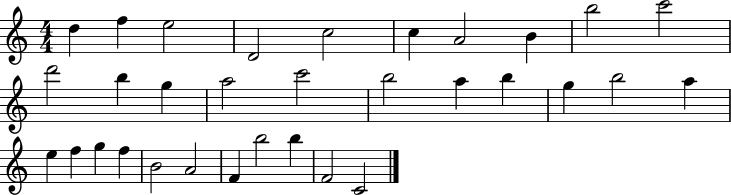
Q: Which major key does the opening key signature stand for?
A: C major